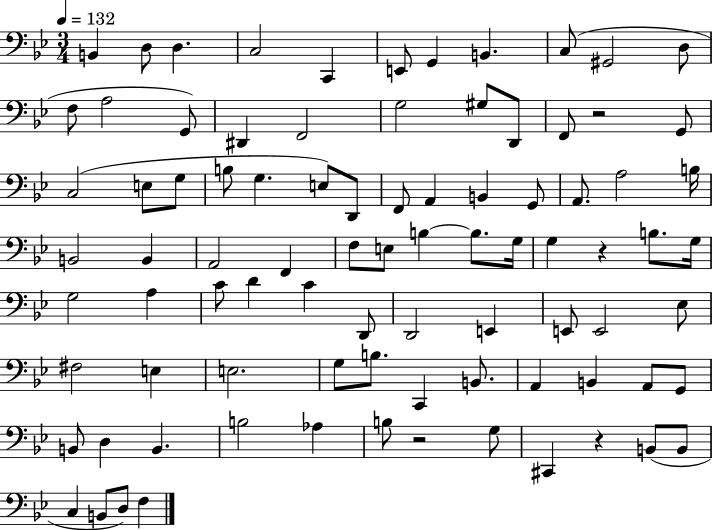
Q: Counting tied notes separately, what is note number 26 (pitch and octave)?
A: G3